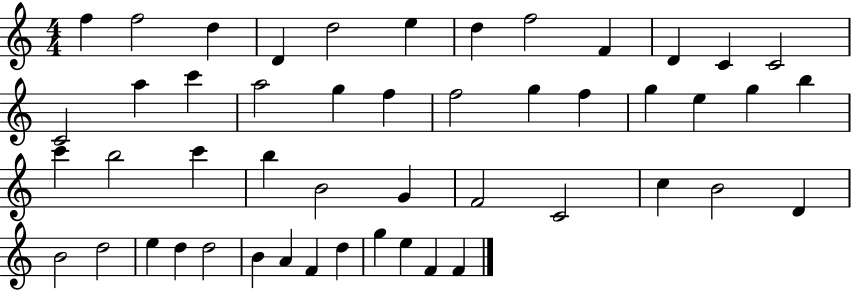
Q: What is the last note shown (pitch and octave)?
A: F4